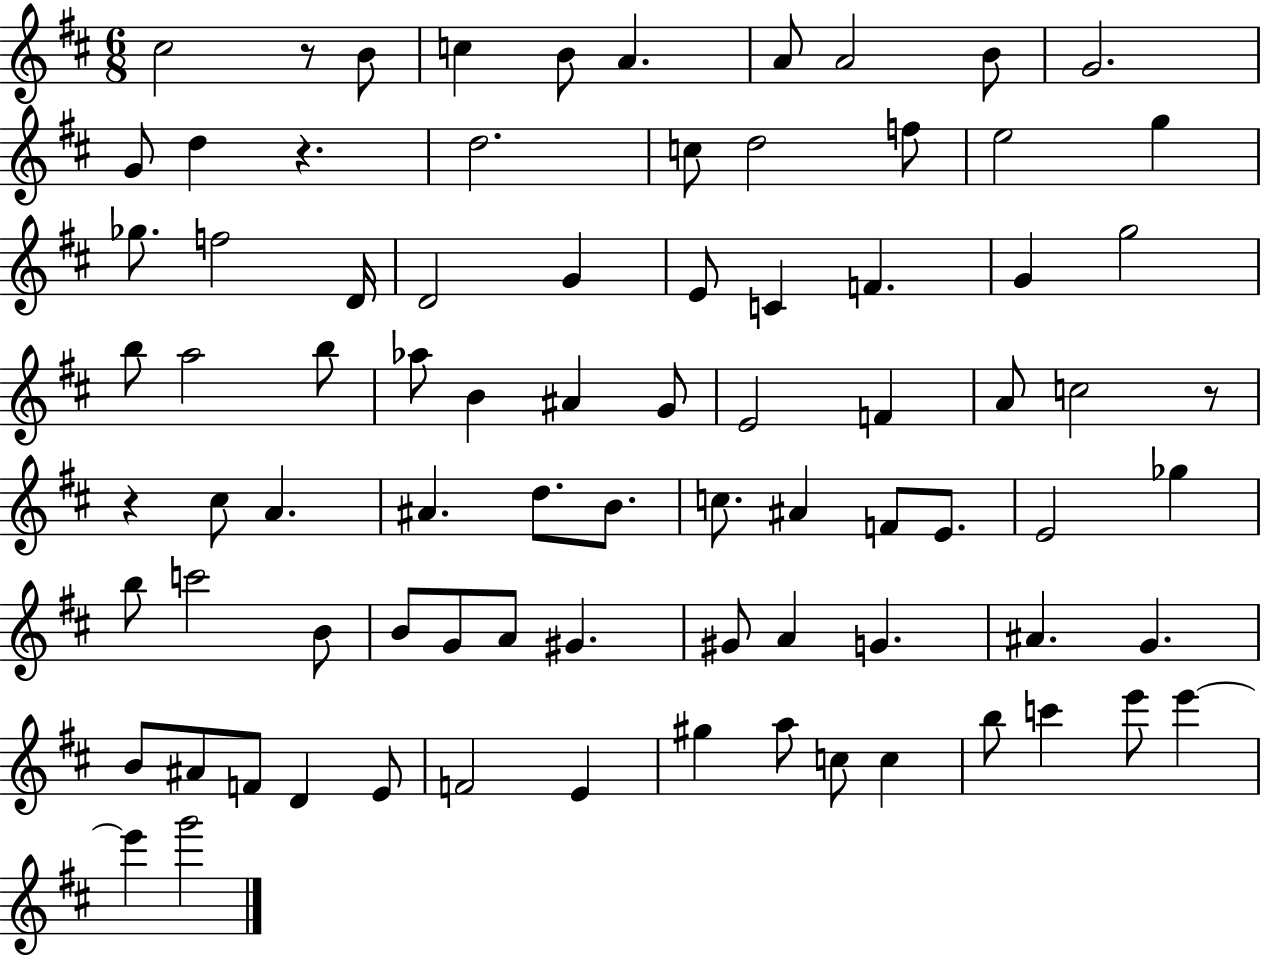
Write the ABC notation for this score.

X:1
T:
M:6/8
L:1/8
K:D
c4 z B | =c2 B A3 | A A4 B | G6 |
G d2 z3 | d6 | =c d4 =f | e4 g2 |
_g3/2 =f4 D/2 | D4 G2 | E =C2 =F3 | G2 g4 |
b a4 b | _a B2 ^A2 G | E4 =F2 | A =c4 z |
z2 c A3 | ^A3 d3/2 B3/2 | =c3/2 ^A2 =F E3/2 | E4 _g2 |
b =c'4 B | B G A ^G3 | ^G A2 =G3 | ^A3 G3 |
B ^A =F D2 E | =F4 E2 | ^g2 a =c =c2 | b =c'2 e' e'2- |
e'2 g'4 |]